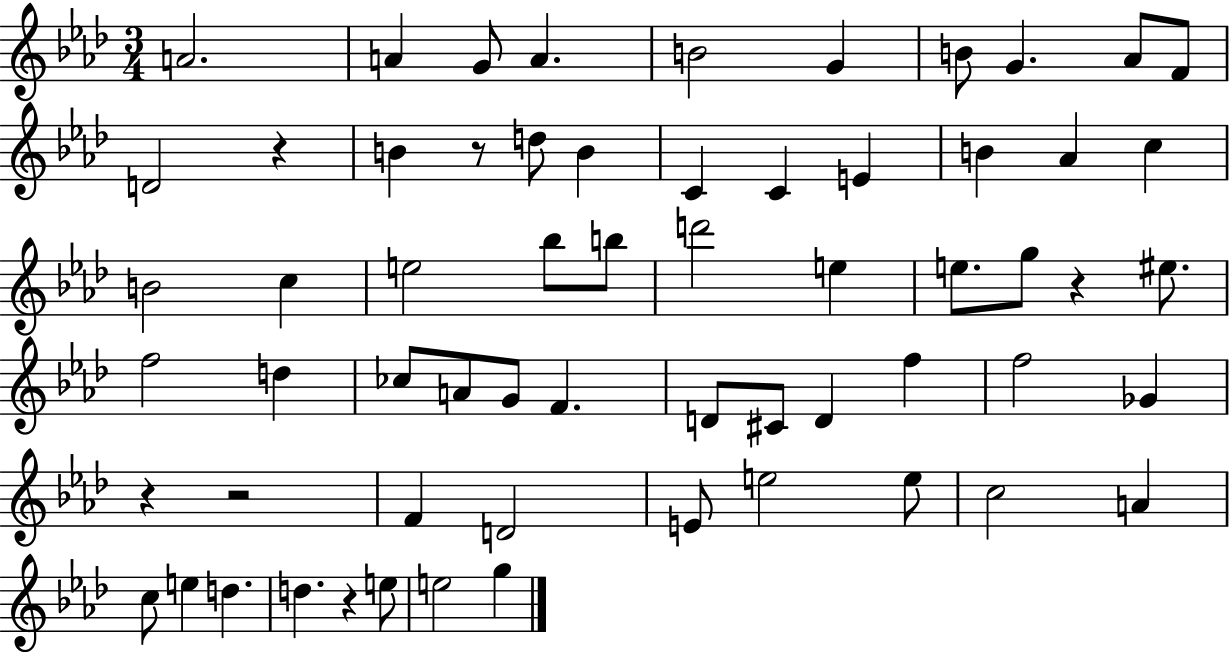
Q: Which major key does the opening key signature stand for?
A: Ab major